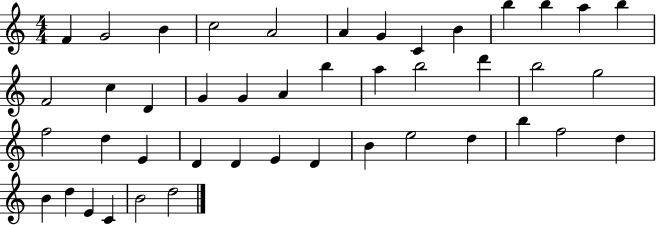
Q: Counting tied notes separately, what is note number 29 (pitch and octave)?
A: D4